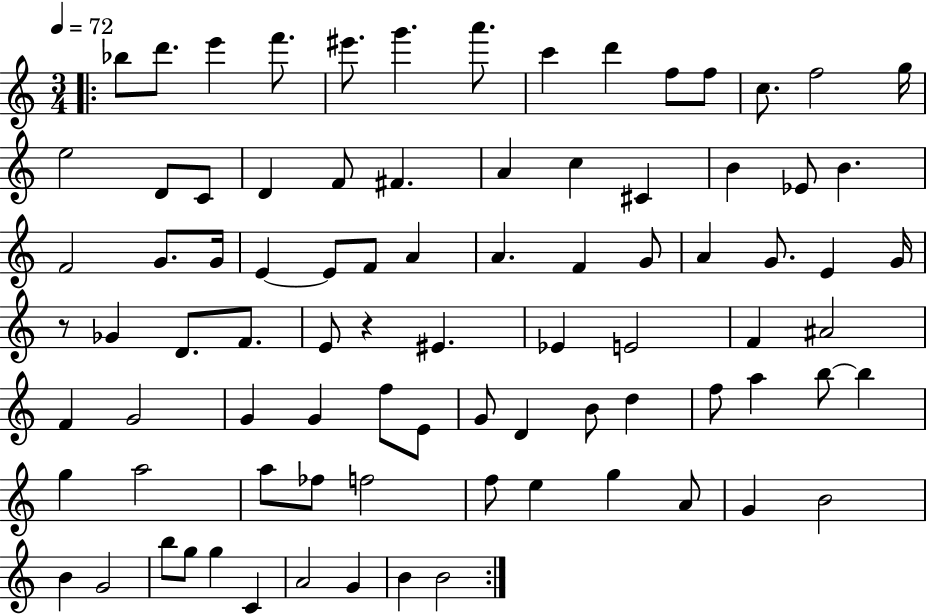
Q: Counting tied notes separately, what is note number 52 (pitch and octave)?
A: G4